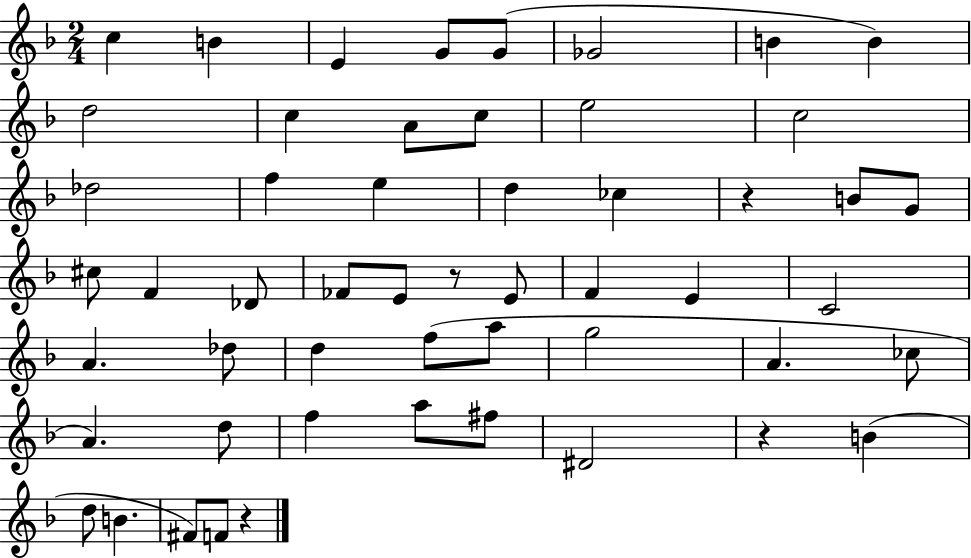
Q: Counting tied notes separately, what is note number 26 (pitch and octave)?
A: E4